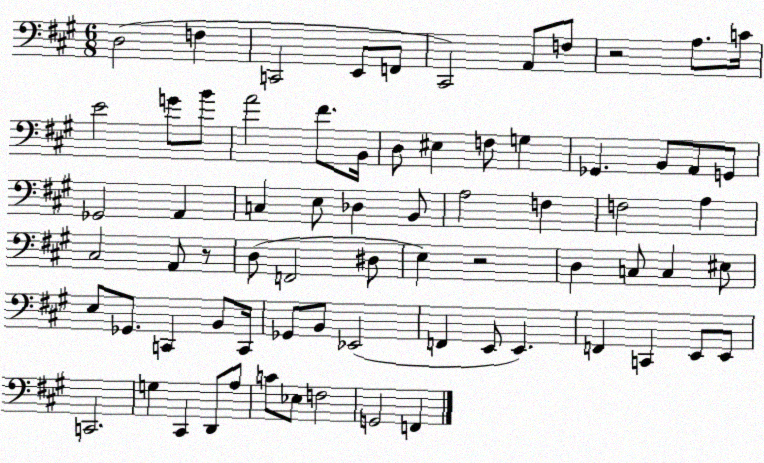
X:1
T:
M:6/8
L:1/8
K:A clef=bass
(D,4 =F,2 | =C,,4 E,, =F,, | C,,4) A,, =F, | z4 A,3/2 =C/2 |
E4 =G B | A4 F3/2 B,,/2 | D, ^E,2 =F, =G,2 | _G,,3 B,, A,, =G,, |
_G,,4 A,,2 | =C,2 E, _D,2 B,, | A,4 =F,2 | =F,4 A,2 |
C,4 A,, z | (D, =F,,4 ^D, | E,2) z4 | D,2 =C, =C,2 ^E, |
E, _G,,3/2 =C,,2 B,, =C,,/2 | _G,, B,, (_E,,4 | =F,,2 E,, E,,3) | =F,,2 =C,,2 E,, E,, |
=C,,6 | =G,2 C,,2 D,, A, | =C _E, =F,4 | =G,,4 =F,,2 |]